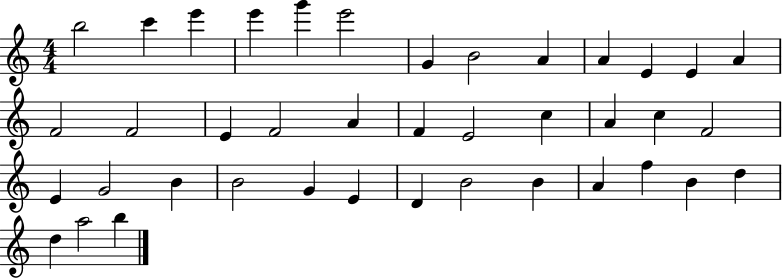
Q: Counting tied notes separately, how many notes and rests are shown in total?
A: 40